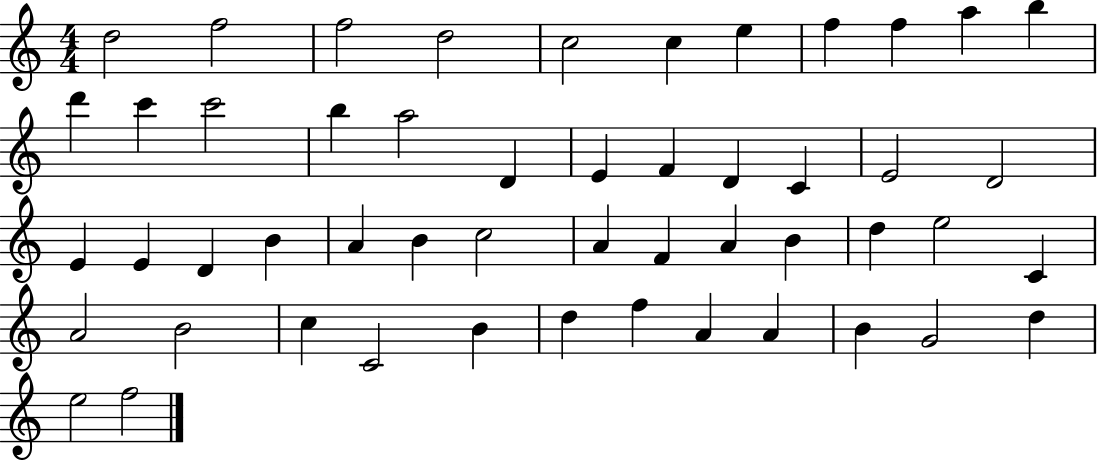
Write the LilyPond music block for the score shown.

{
  \clef treble
  \numericTimeSignature
  \time 4/4
  \key c \major
  d''2 f''2 | f''2 d''2 | c''2 c''4 e''4 | f''4 f''4 a''4 b''4 | \break d'''4 c'''4 c'''2 | b''4 a''2 d'4 | e'4 f'4 d'4 c'4 | e'2 d'2 | \break e'4 e'4 d'4 b'4 | a'4 b'4 c''2 | a'4 f'4 a'4 b'4 | d''4 e''2 c'4 | \break a'2 b'2 | c''4 c'2 b'4 | d''4 f''4 a'4 a'4 | b'4 g'2 d''4 | \break e''2 f''2 | \bar "|."
}